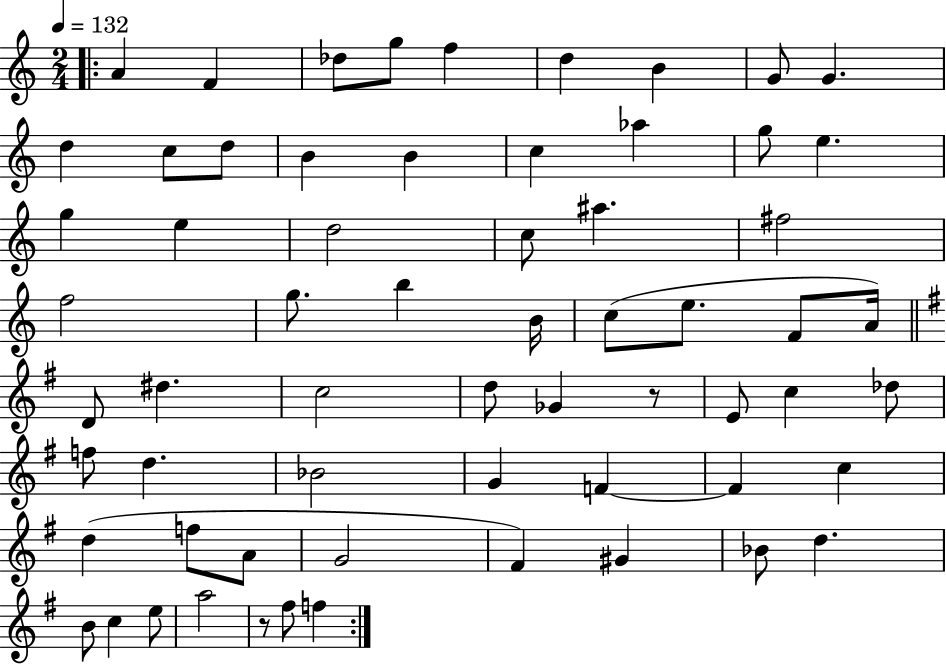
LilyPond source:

{
  \clef treble
  \numericTimeSignature
  \time 2/4
  \key c \major
  \tempo 4 = 132
  \repeat volta 2 { \bar ".|:" a'4 f'4 | des''8 g''8 f''4 | d''4 b'4 | g'8 g'4. | \break d''4 c''8 d''8 | b'4 b'4 | c''4 aes''4 | g''8 e''4. | \break g''4 e''4 | d''2 | c''8 ais''4. | fis''2 | \break f''2 | g''8. b''4 b'16 | c''8( e''8. f'8 a'16) | \bar "||" \break \key g \major d'8 dis''4. | c''2 | d''8 ges'4 r8 | e'8 c''4 des''8 | \break f''8 d''4. | bes'2 | g'4 f'4~ | f'4 c''4 | \break d''4( f''8 a'8 | g'2 | fis'4) gis'4 | bes'8 d''4. | \break b'8 c''4 e''8 | a''2 | r8 fis''8 f''4 | }
}